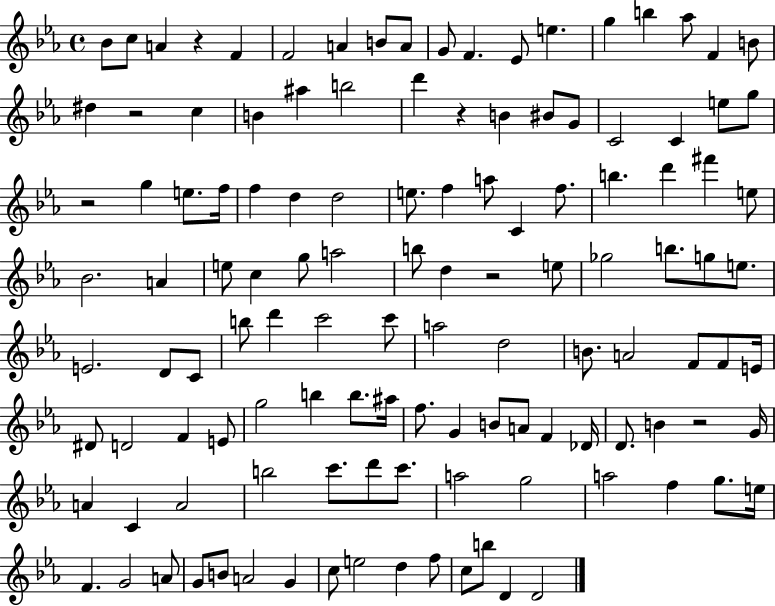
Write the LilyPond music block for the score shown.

{
  \clef treble
  \time 4/4
  \defaultTimeSignature
  \key ees \major
  bes'8 c''8 a'4 r4 f'4 | f'2 a'4 b'8 a'8 | g'8 f'4. ees'8 e''4. | g''4 b''4 aes''8 f'4 b'8 | \break dis''4 r2 c''4 | b'4 ais''4 b''2 | d'''4 r4 b'4 bis'8 g'8 | c'2 c'4 e''8 g''8 | \break r2 g''4 e''8. f''16 | f''4 d''4 d''2 | e''8. f''4 a''8 c'4 f''8. | b''4. d'''4 fis'''4 e''8 | \break bes'2. a'4 | e''8 c''4 g''8 a''2 | b''8 d''4 r2 e''8 | ges''2 b''8. g''8 e''8. | \break e'2. d'8 c'8 | b''8 d'''4 c'''2 c'''8 | a''2 d''2 | b'8. a'2 f'8 f'8 e'16 | \break dis'8 d'2 f'4 e'8 | g''2 b''4 b''8. ais''16 | f''8. g'4 b'8 a'8 f'4 des'16 | d'8. b'4 r2 g'16 | \break a'4 c'4 a'2 | b''2 c'''8. d'''8 c'''8. | a''2 g''2 | a''2 f''4 g''8. e''16 | \break f'4. g'2 a'8 | g'8 b'8 a'2 g'4 | c''8 e''2 d''4 f''8 | c''8 b''8 d'4 d'2 | \break \bar "|."
}